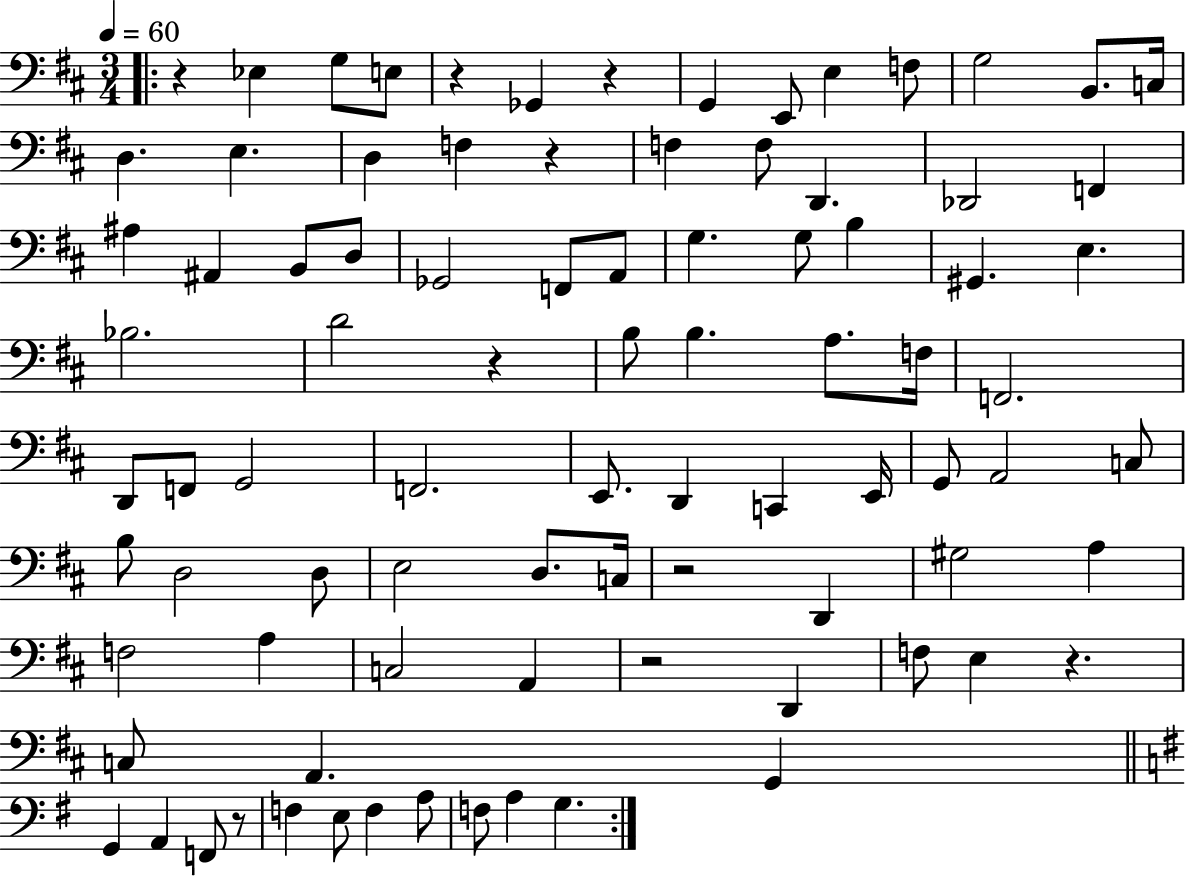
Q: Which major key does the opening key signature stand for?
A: D major